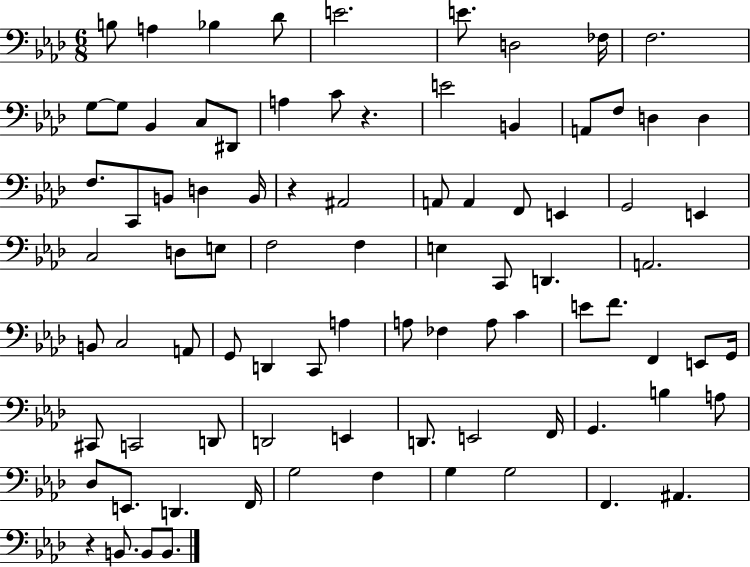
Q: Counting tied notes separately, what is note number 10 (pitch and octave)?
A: G3